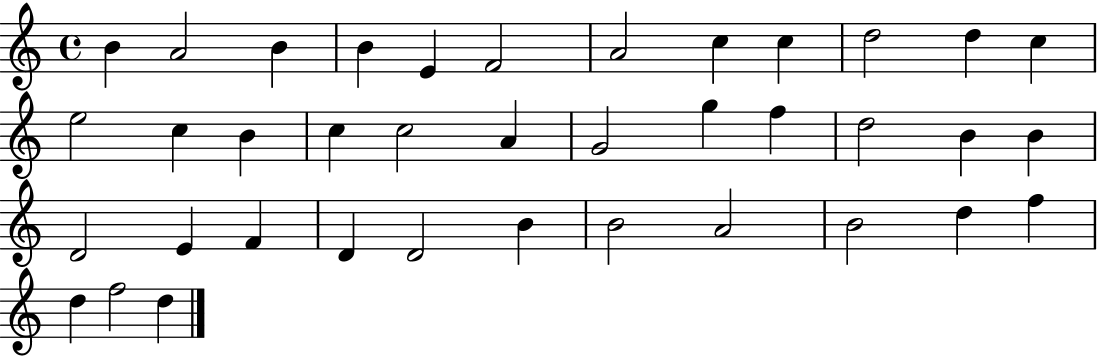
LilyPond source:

{
  \clef treble
  \time 4/4
  \defaultTimeSignature
  \key c \major
  b'4 a'2 b'4 | b'4 e'4 f'2 | a'2 c''4 c''4 | d''2 d''4 c''4 | \break e''2 c''4 b'4 | c''4 c''2 a'4 | g'2 g''4 f''4 | d''2 b'4 b'4 | \break d'2 e'4 f'4 | d'4 d'2 b'4 | b'2 a'2 | b'2 d''4 f''4 | \break d''4 f''2 d''4 | \bar "|."
}